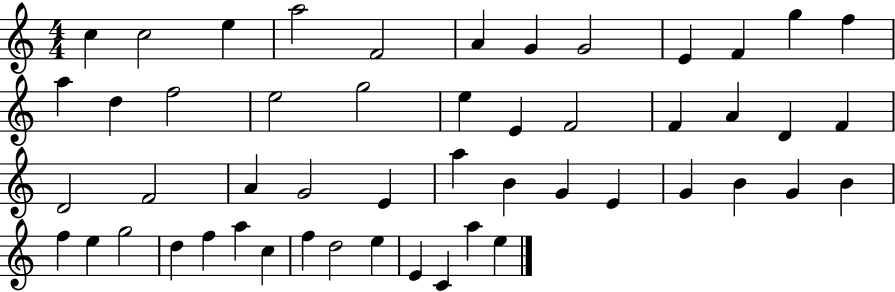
{
  \clef treble
  \numericTimeSignature
  \time 4/4
  \key c \major
  c''4 c''2 e''4 | a''2 f'2 | a'4 g'4 g'2 | e'4 f'4 g''4 f''4 | \break a''4 d''4 f''2 | e''2 g''2 | e''4 e'4 f'2 | f'4 a'4 d'4 f'4 | \break d'2 f'2 | a'4 g'2 e'4 | a''4 b'4 g'4 e'4 | g'4 b'4 g'4 b'4 | \break f''4 e''4 g''2 | d''4 f''4 a''4 c''4 | f''4 d''2 e''4 | e'4 c'4 a''4 e''4 | \break \bar "|."
}